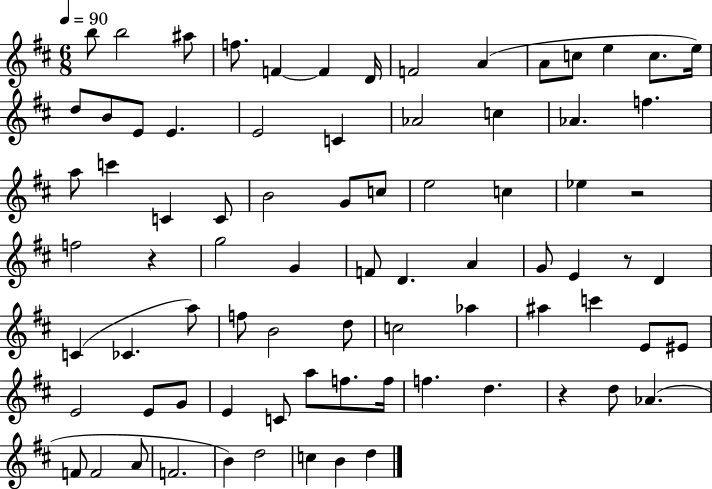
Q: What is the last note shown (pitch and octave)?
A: D5